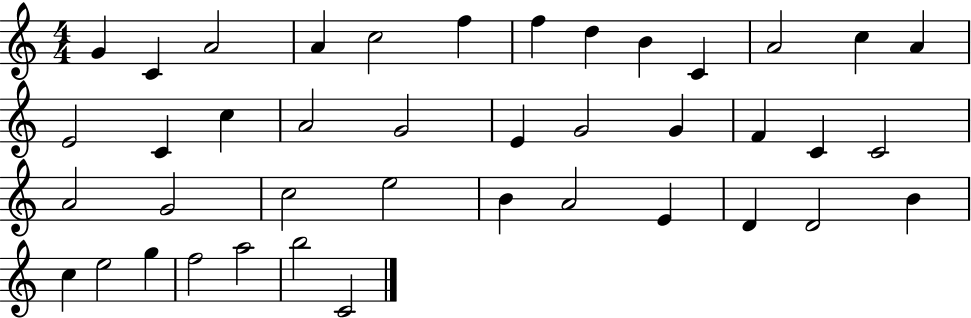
G4/q C4/q A4/h A4/q C5/h F5/q F5/q D5/q B4/q C4/q A4/h C5/q A4/q E4/h C4/q C5/q A4/h G4/h E4/q G4/h G4/q F4/q C4/q C4/h A4/h G4/h C5/h E5/h B4/q A4/h E4/q D4/q D4/h B4/q C5/q E5/h G5/q F5/h A5/h B5/h C4/h